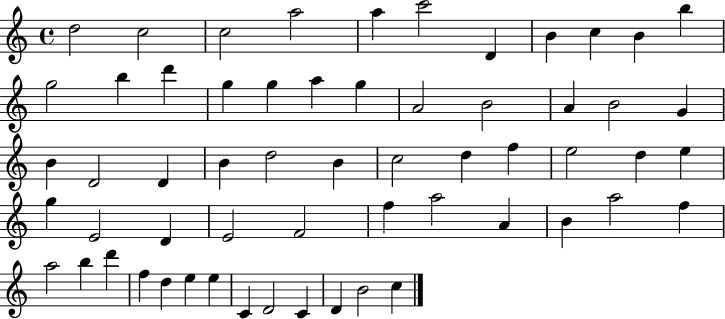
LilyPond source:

{
  \clef treble
  \time 4/4
  \defaultTimeSignature
  \key c \major
  d''2 c''2 | c''2 a''2 | a''4 c'''2 d'4 | b'4 c''4 b'4 b''4 | \break g''2 b''4 d'''4 | g''4 g''4 a''4 g''4 | a'2 b'2 | a'4 b'2 g'4 | \break b'4 d'2 d'4 | b'4 d''2 b'4 | c''2 d''4 f''4 | e''2 d''4 e''4 | \break g''4 e'2 d'4 | e'2 f'2 | f''4 a''2 a'4 | b'4 a''2 f''4 | \break a''2 b''4 d'''4 | f''4 d''4 e''4 e''4 | c'4 d'2 c'4 | d'4 b'2 c''4 | \break \bar "|."
}